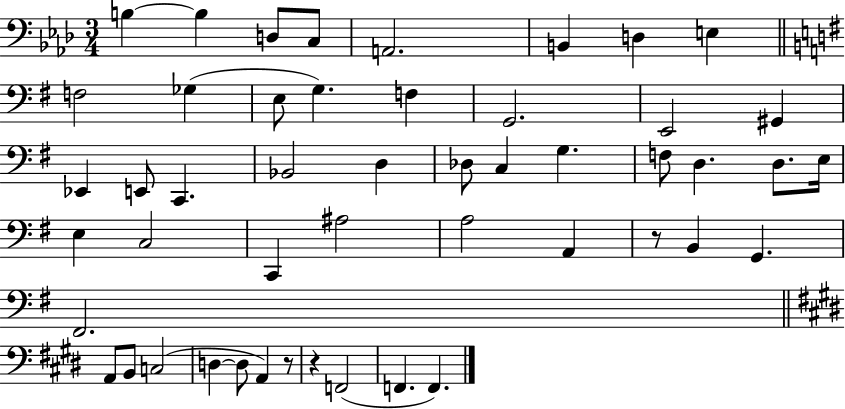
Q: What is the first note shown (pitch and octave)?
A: B3